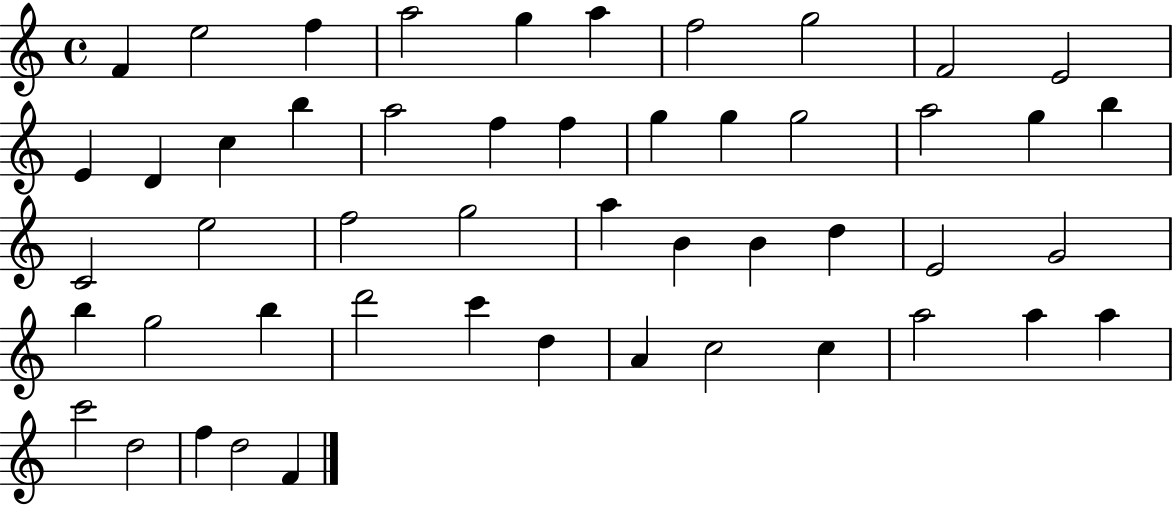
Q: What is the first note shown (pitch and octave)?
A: F4